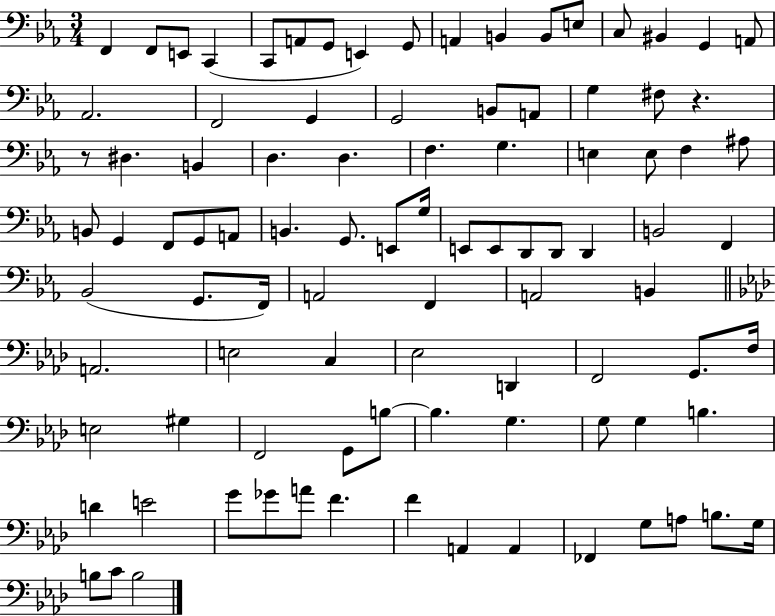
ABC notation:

X:1
T:
M:3/4
L:1/8
K:Eb clef=bass
F,,2 F,, =E,, (C,,2 | C,, =A,, G,, =E,,2) G,, | =A,,2 =B,,2 =B,, =E, | C, ^B,,2 G,,2 =A,, |
A,,6 | F,,4 G,,2 | G,,4 =B,, =A,, | G,2 ^F, z3 |
z ^D,3 =B,,2 | D,3 D,3 | F,3 G,3 | =E,2 =E, F,2 ^A, |
=B,, G,,2 F,, G,, =A,, | =B,,3 G,,3/2 =E,, G,/2 | =E,, =E,, D,, D,, D,,2 | =B,,4 F,,2 |
(B,,4 G,,3/2 F,,/2) | =A,,4 F,,2 | =A,,4 =B,,2 ||
K:Ab clef=bass
=A,,6 | =E,4 C,2 | E,4 =D,,2 | F,,4 G,,3/2 F,/2 |
=E,4 ^G,2 | F,,4 G,, =B,- | =B,3 G,3 | G, G,2 =B,3 |
=D2 =E4 | G _G =A F3 | F2 =A,,2 =A,,2 | _F,,2 G, =A, =B,3/2 G,/2 |
=B, C =B,4 |]